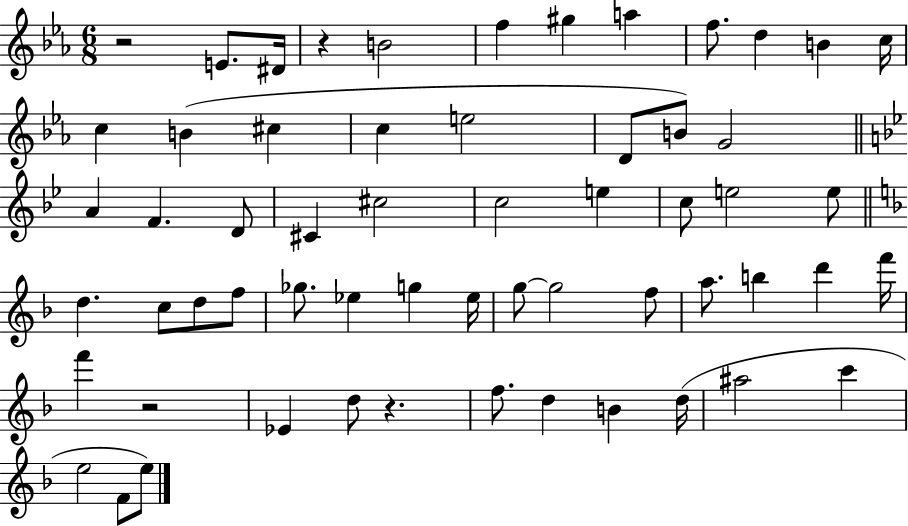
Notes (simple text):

R/h E4/e. D#4/s R/q B4/h F5/q G#5/q A5/q F5/e. D5/q B4/q C5/s C5/q B4/q C#5/q C5/q E5/h D4/e B4/e G4/h A4/q F4/q. D4/e C#4/q C#5/h C5/h E5/q C5/e E5/h E5/e D5/q. C5/e D5/e F5/e Gb5/e. Eb5/q G5/q Eb5/s G5/e G5/h F5/e A5/e. B5/q D6/q F6/s F6/q R/h Eb4/q D5/e R/q. F5/e. D5/q B4/q D5/s A#5/h C6/q E5/h F4/e E5/e